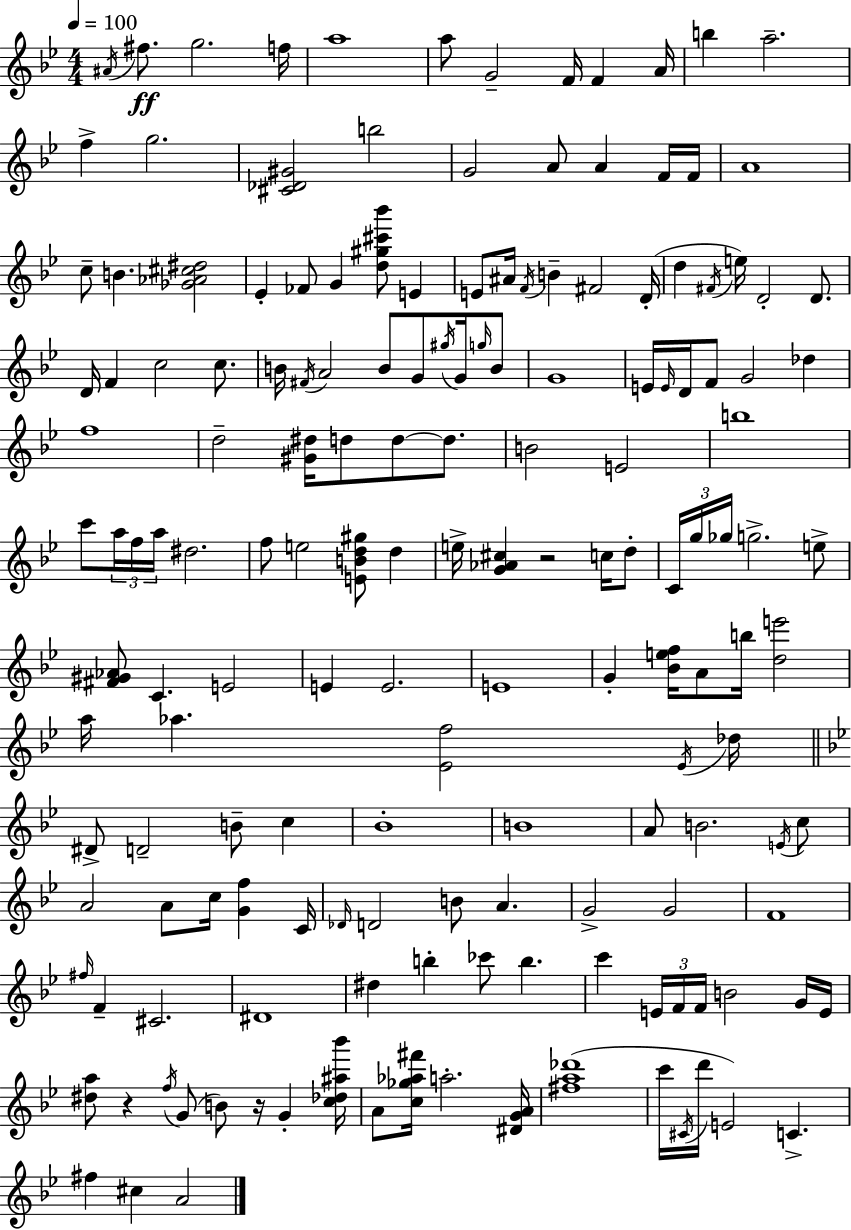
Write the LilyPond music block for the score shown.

{
  \clef treble
  \numericTimeSignature
  \time 4/4
  \key g \minor
  \tempo 4 = 100
  \acciaccatura { ais'16 }\ff fis''8. g''2. f''16 | a''1 | a''8 g'2-- f'16 f'4 a'16 | b''4 a''2.-- | \break f''4-> g''2. | <cis' des' gis'>2 b''2 | g'2 a'8 a'4 f'16 f'16 | a'1 | \break c''8-- b'4. <ges' aes' cis'' dis''>2 | ees'4-. fes'8 g'4 <d'' gis'' cis''' bes'''>8 e'4 | e'8 ais'16 \acciaccatura { f'16 } b'4-- fis'2 d'16-.( | d''4 \acciaccatura { fis'16 }) e''16 d'2-. d'8. | \break d'16 f'4 c''2 c''8. | b'16 \acciaccatura { fis'16 } a'2 b'8 g'8 \acciaccatura { gis''16 } g'16 \grace { g''16 } b'8 | g'1 | e'16 \grace { e'16 } d'16 f'8 g'2 des''4 | \break f''1 | d''2-- <gis' dis''>16 d''8 d''8~ d''8. | b'2 e'2 | b''1 | \break c'''8 \tuplet 3/2 { a''16 f''16 a''16 } dis''2. | f''8 e''2 <e' b' d'' gis''>8 d''4 | e''16-> <g' aes' cis''>4 r2 c''16 d''8-. | \tuplet 3/2 { c'16 g''16 ges''16 } g''2.-> e''8-> | \break <fis' gis' aes'>8 c'4. e'2 | e'4 e'2. | e'1 | g'4-. <bes' e'' f''>16 a'8 b''16 <d'' e'''>2 | \break a''16 aes''4. <ees' f''>2 \acciaccatura { ees'16 } des''16 | \bar "||" \break \key bes \major dis'8-> d'2-- b'8-- c''4 | bes'1-. | b'1 | a'8 b'2. \acciaccatura { e'16 } c''8 | \break a'2 a'8 c''16 <g' f''>4 c'16 | \grace { des'16 } d'2 b'8 a'4. | g'2-> g'2 | f'1 | \break \grace { fis''16 } f'4-- cis'2. | dis'1 | dis''4 b''4-. ces'''8 b''4. | c'''4 \tuplet 3/2 { e'16 f'16 f'16 } b'2 g'16 e'16 | \break <dis'' a''>8 r4 \acciaccatura { f''16 }( g'8 b'8) r16 g'4-. <c'' des'' ais'' bes'''>16 | a'8 <c'' ges'' aes'' fis'''>16 a''2.-. <dis' g' a'>16 | <fis'' a'' des'''>1( | c'''16 \acciaccatura { cis'16 } d'''16 e'2) c'4.-> | \break fis''4 cis''4 a'2 | \bar "|."
}